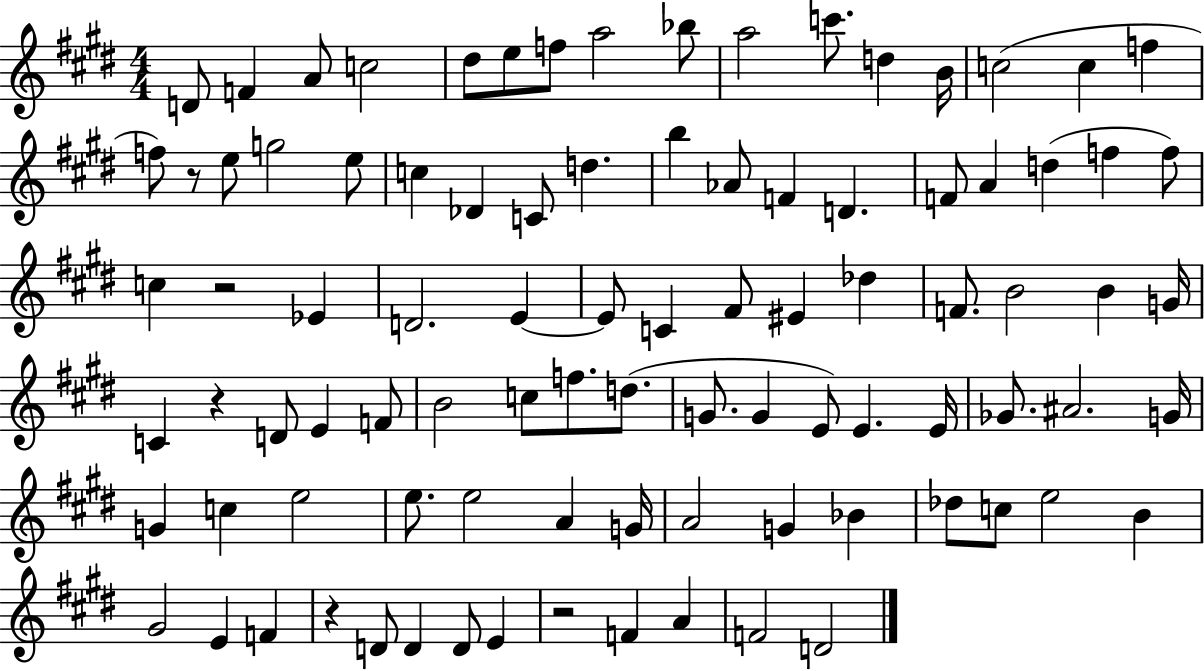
{
  \clef treble
  \numericTimeSignature
  \time 4/4
  \key e \major
  d'8 f'4 a'8 c''2 | dis''8 e''8 f''8 a''2 bes''8 | a''2 c'''8. d''4 b'16 | c''2( c''4 f''4 | \break f''8) r8 e''8 g''2 e''8 | c''4 des'4 c'8 d''4. | b''4 aes'8 f'4 d'4. | f'8 a'4 d''4( f''4 f''8) | \break c''4 r2 ees'4 | d'2. e'4~ | e'8 c'4 fis'8 eis'4 des''4 | f'8. b'2 b'4 g'16 | \break c'4 r4 d'8 e'4 f'8 | b'2 c''8 f''8. d''8.( | g'8. g'4 e'8) e'4. e'16 | ges'8. ais'2. g'16 | \break g'4 c''4 e''2 | e''8. e''2 a'4 g'16 | a'2 g'4 bes'4 | des''8 c''8 e''2 b'4 | \break gis'2 e'4 f'4 | r4 d'8 d'4 d'8 e'4 | r2 f'4 a'4 | f'2 d'2 | \break \bar "|."
}